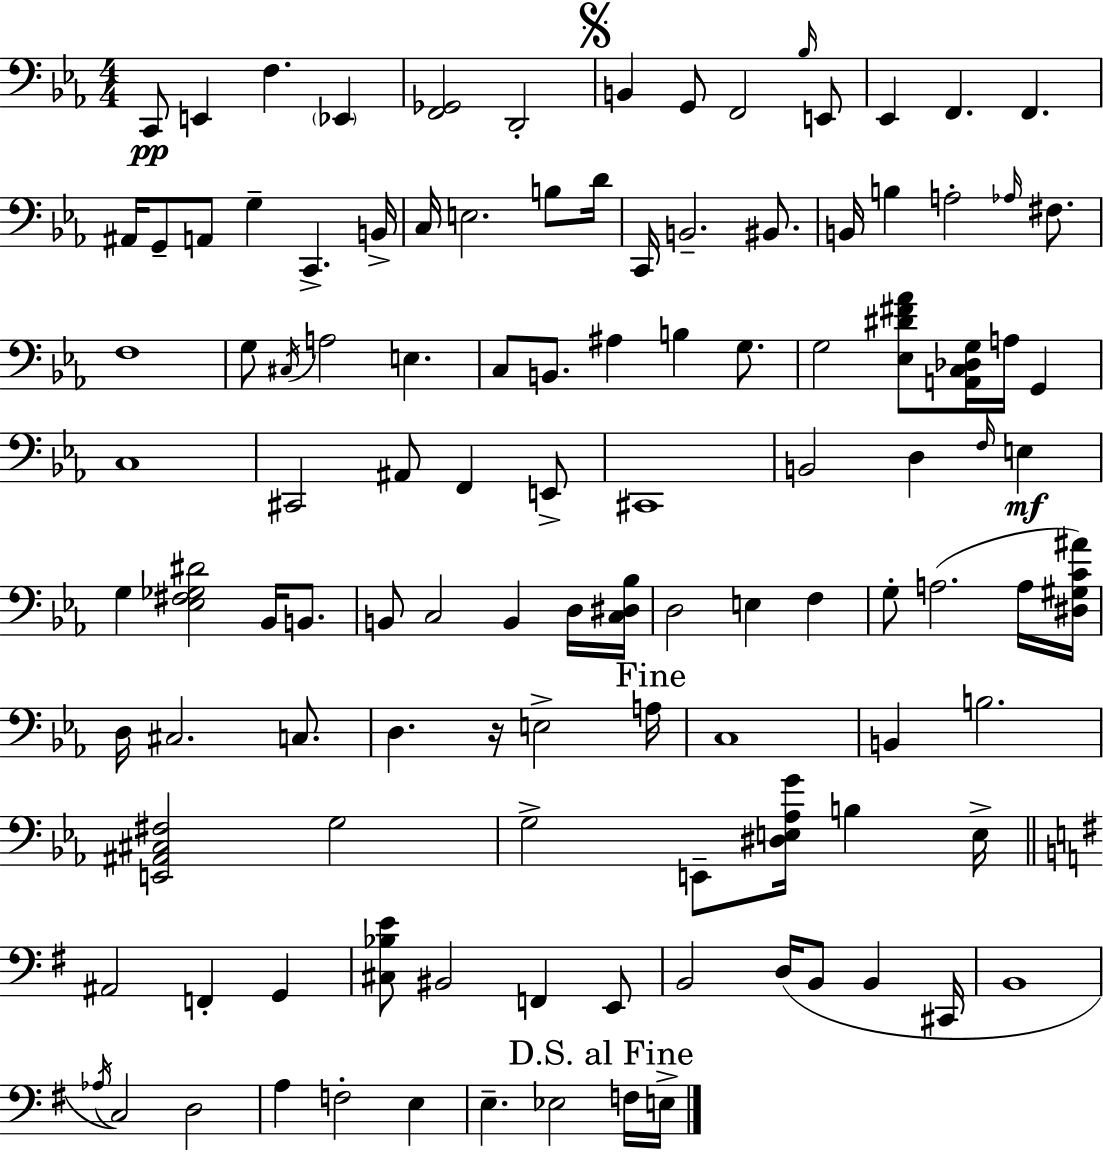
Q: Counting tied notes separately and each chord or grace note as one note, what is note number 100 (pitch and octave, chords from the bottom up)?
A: B2